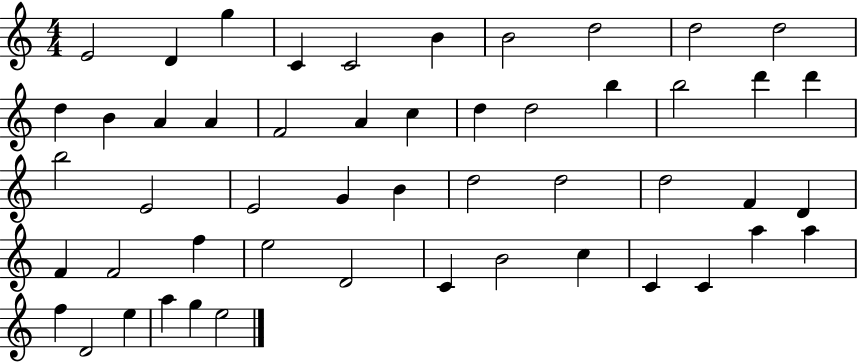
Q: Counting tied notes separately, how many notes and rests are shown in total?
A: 51